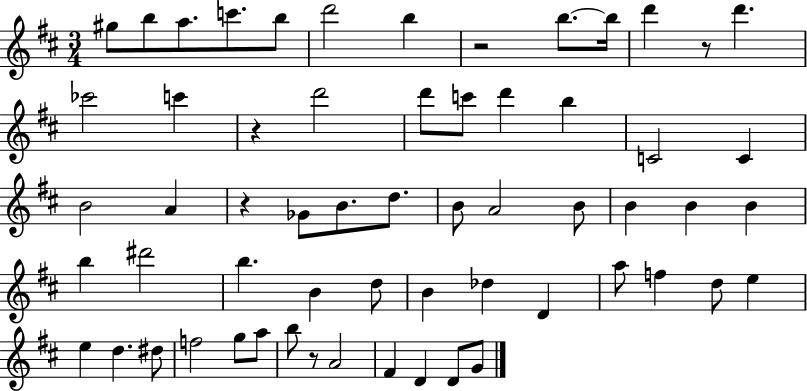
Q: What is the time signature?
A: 3/4